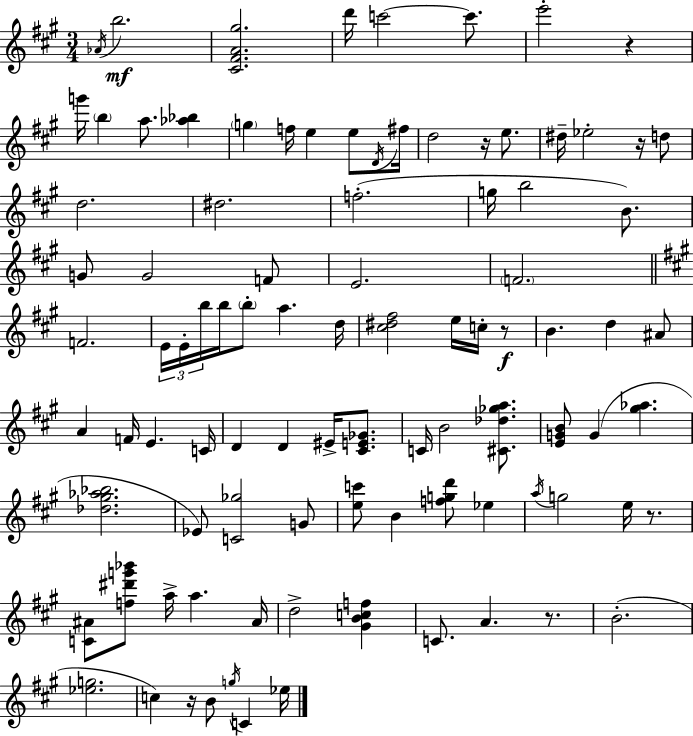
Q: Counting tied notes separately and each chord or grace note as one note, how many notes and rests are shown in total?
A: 95